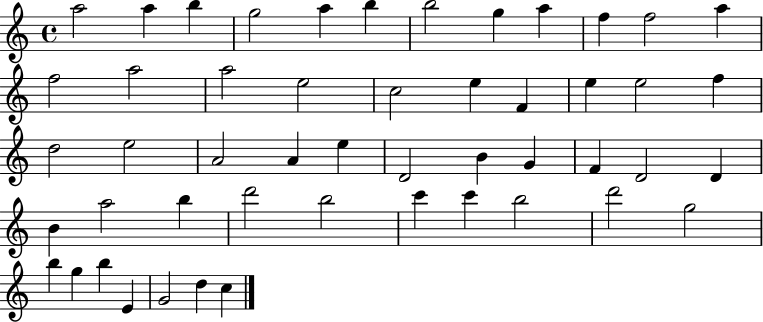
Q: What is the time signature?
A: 4/4